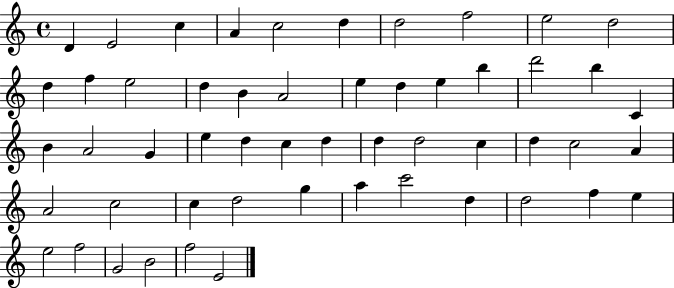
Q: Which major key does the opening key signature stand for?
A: C major